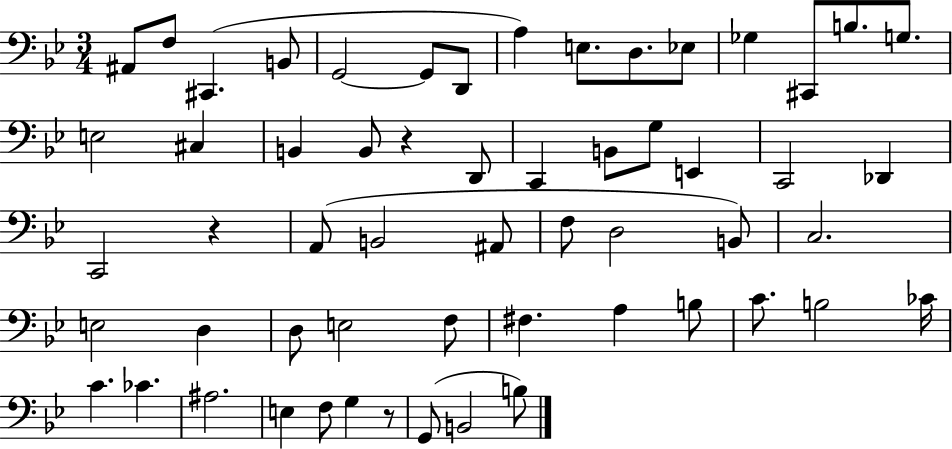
X:1
T:
M:3/4
L:1/8
K:Bb clef=bass
^A,, F, (^C,,3 =B,, | G,,4- G,, D,, | A,2) =E,3/2 D,3/2 _E, | _G,2 ^C,, =B,3/2 =G,3/2 |
=E,4 ^C,2 | =B,,2 =B,, z2 D,, | C,,2 =B,, G, =E,,2 | C,,4 _D,,2 |
C,,4 z2 | (A,, =B,,4 ^A,, | F, D,4 =B,,) | C,6 |
=E,4 D,2 | D, =E,4 F, | ^F,3 A,2 =B, | C3/2 =B,4 _C/2 |
C3 _C3 | ^A,6 | =E,2 F, G,2 z | (G,, =B,,4 =B,) |]